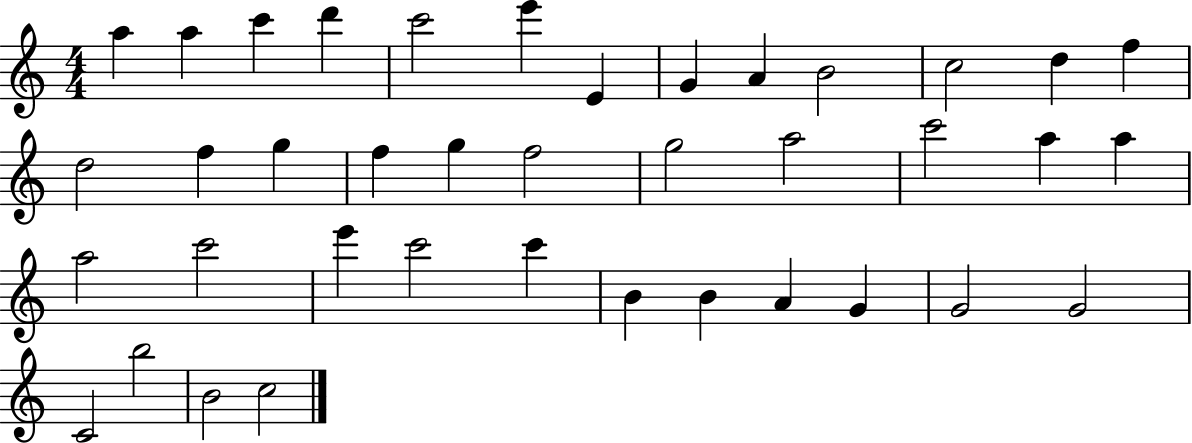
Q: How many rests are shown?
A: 0